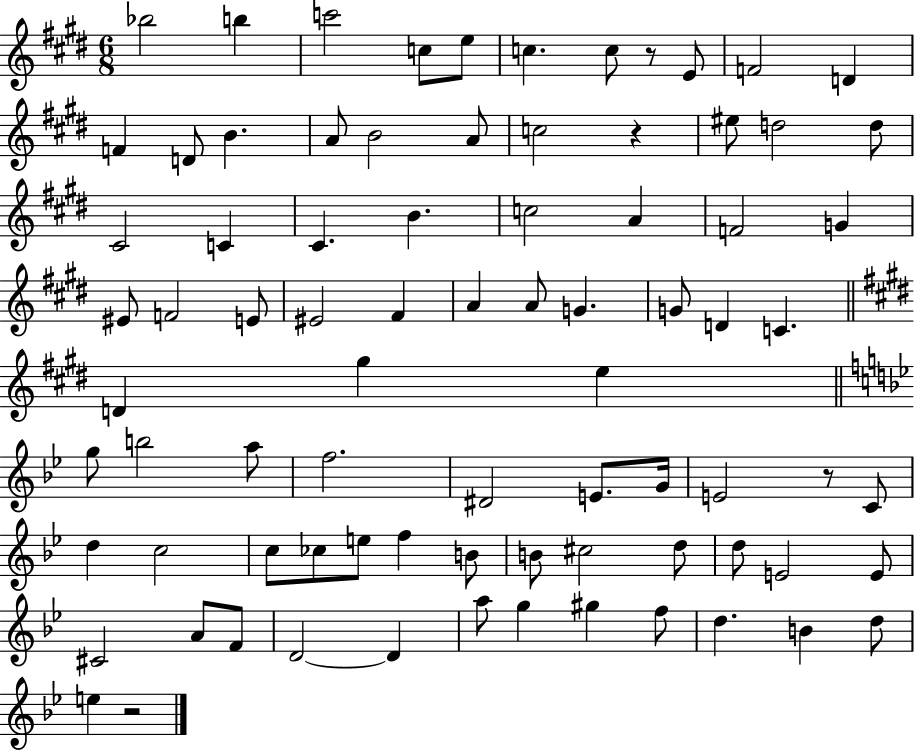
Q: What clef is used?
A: treble